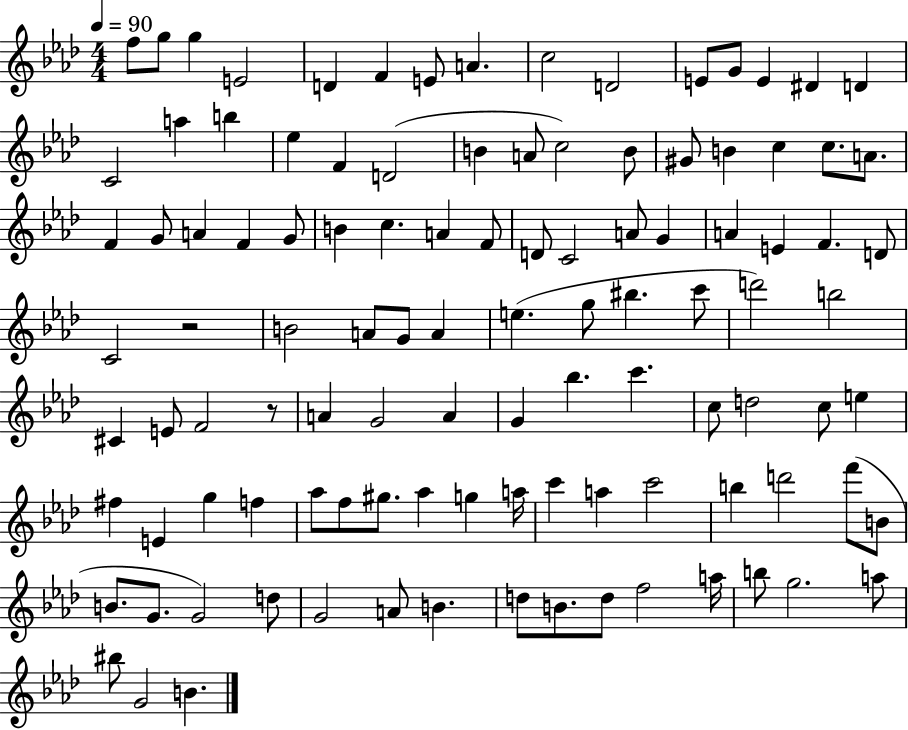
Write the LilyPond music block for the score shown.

{
  \clef treble
  \numericTimeSignature
  \time 4/4
  \key aes \major
  \tempo 4 = 90
  f''8 g''8 g''4 e'2 | d'4 f'4 e'8 a'4. | c''2 d'2 | e'8 g'8 e'4 dis'4 d'4 | \break c'2 a''4 b''4 | ees''4 f'4 d'2( | b'4 a'8 c''2) b'8 | gis'8 b'4 c''4 c''8. a'8. | \break f'4 g'8 a'4 f'4 g'8 | b'4 c''4. a'4 f'8 | d'8 c'2 a'8 g'4 | a'4 e'4 f'4. d'8 | \break c'2 r2 | b'2 a'8 g'8 a'4 | e''4.( g''8 bis''4. c'''8 | d'''2) b''2 | \break cis'4 e'8 f'2 r8 | a'4 g'2 a'4 | g'4 bes''4. c'''4. | c''8 d''2 c''8 e''4 | \break fis''4 e'4 g''4 f''4 | aes''8 f''8 gis''8. aes''4 g''4 a''16 | c'''4 a''4 c'''2 | b''4 d'''2 f'''8( b'8 | \break b'8. g'8. g'2) d''8 | g'2 a'8 b'4. | d''8 b'8. d''8 f''2 a''16 | b''8 g''2. a''8 | \break bis''8 g'2 b'4. | \bar "|."
}